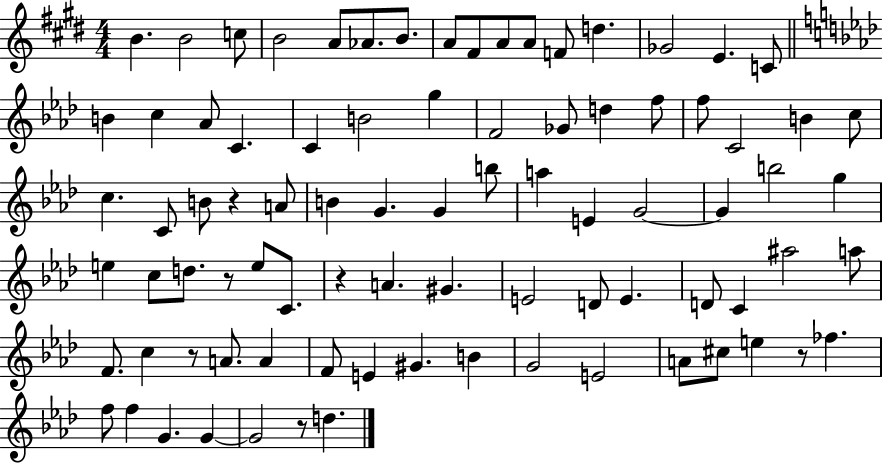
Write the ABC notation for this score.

X:1
T:
M:4/4
L:1/8
K:E
B3 B4 =c | B4 A _A3/2 B3/2 | A F A A =F =d3 | _G4 E3 =C ||
K:Ab
=B2 c2 A C3 | C2 =B4 g2 | F4 _G =d2 f | f C4 =B2 c |
c3 C =B z2 =A | =B2 G3 G2 =b | =a2 =E2 G4- | G2 =b4 g2 |
=e2 c =d3/2 z =e C3/2 | z2 =A3 ^G3 | =E4 =D =E3 | =D C2 ^a4 =a |
F3/2 c2 z =A3/2 =A2 | F =E2 ^G3 =B2 | G4 =E4 | =A ^c =e2 z _f3 |
f f2 G3 G2- | G4 z =d3 |]